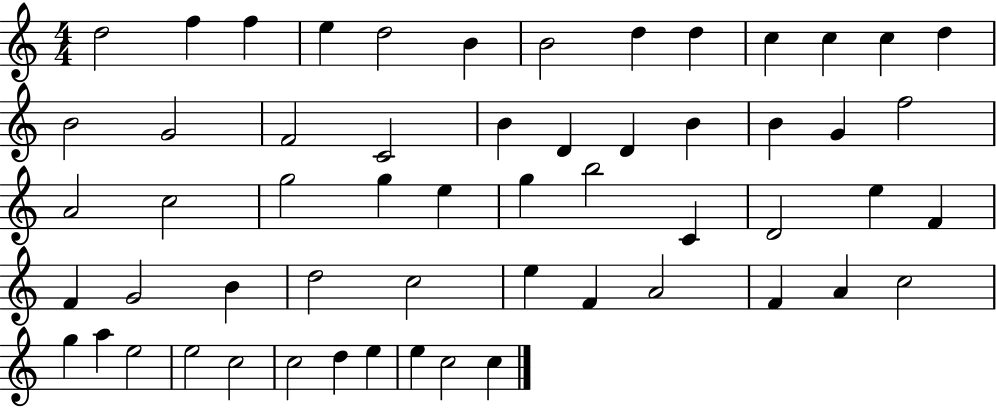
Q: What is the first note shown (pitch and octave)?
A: D5